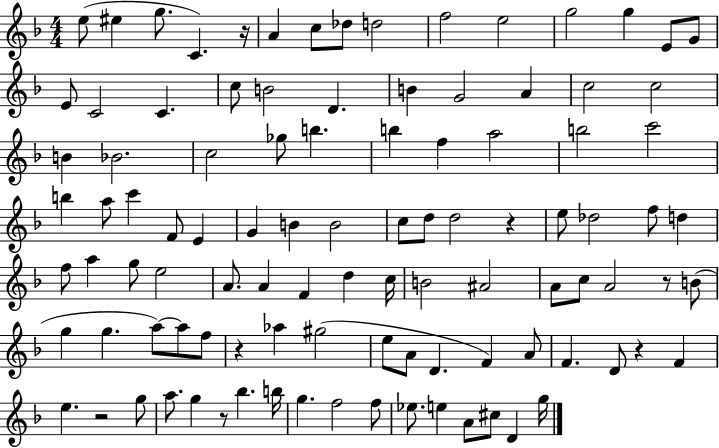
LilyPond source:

{
  \clef treble
  \numericTimeSignature
  \time 4/4
  \key f \major
  e''8( eis''4 g''8. c'4.) r16 | a'4 c''8 des''8 d''2 | f''2 e''2 | g''2 g''4 e'8 g'8 | \break e'8 c'2 c'4. | c''8 b'2 d'4. | b'4 g'2 a'4 | c''2 c''2 | \break b'4 bes'2. | c''2 ges''8 b''4. | b''4 f''4 a''2 | b''2 c'''2 | \break b''4 a''8 c'''4 f'8 e'4 | g'4 b'4 b'2 | c''8 d''8 d''2 r4 | e''8 des''2 f''8 d''4 | \break f''8 a''4 g''8 e''2 | a'8. a'4 f'4 d''4 c''16 | b'2 ais'2 | a'8 c''8 a'2 r8 b'8( | \break g''4 g''4. a''8~) a''8 f''8 | r4 aes''4 gis''2( | e''8 a'8 d'4. f'4) a'8 | f'4. d'8 r4 f'4 | \break e''4. r2 g''8 | a''8. g''4 r8 bes''4. b''16 | g''4. f''2 f''8 | ees''8. e''4 a'8 cis''8 d'4 g''16 | \break \bar "|."
}